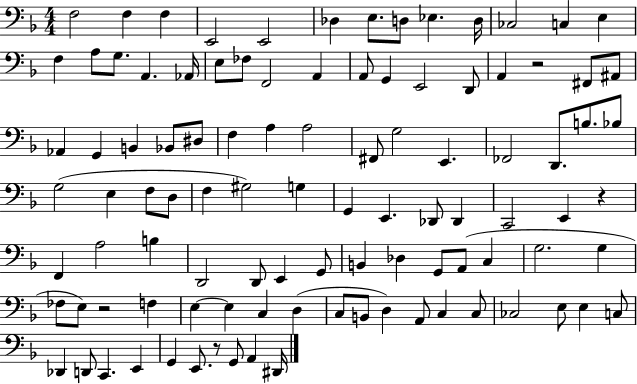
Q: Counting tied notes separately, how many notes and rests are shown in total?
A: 101